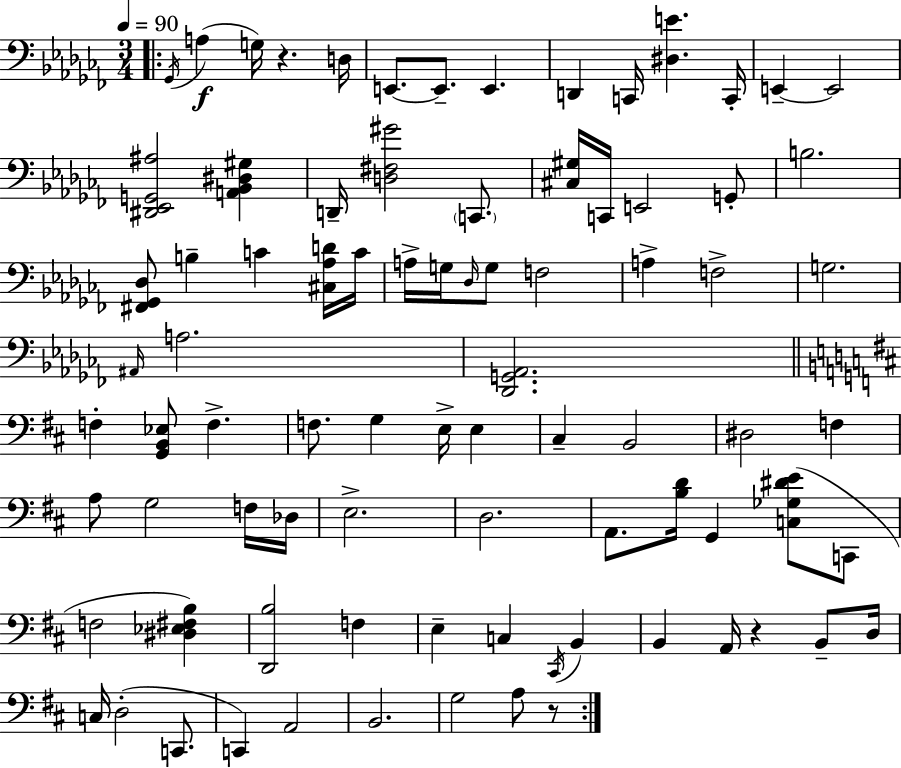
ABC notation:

X:1
T:
M:3/4
L:1/8
Q:1/4=90
K:Abm clef=bass
|: {/G,,/2} (!f!=A,2 =G,/2) z3 =D,/2 | =E,,3/2- !tenuto!=E,,3/2 =E,,3 | =D,,2 =C,,/2 [^D,=E]3 .=C,,/2 | !tenuto!=E,,2- =E,,4 |
[^D,,E,,=G,,^A,]4 [=A,,B,,^D,^G,]2 | !tenuto!=D,,/2 [=D,^F,^G]4 =C,,3/2 | [^C,^G,]/2 =C,,/2 =E,,4 .=G,, | =B,6 |
[^F,,G,,D,] !tenuto!=B,2 =C2 [^C,A,=D]/2 =C/2 | !accent!=A,/2 =G,/2 {D,/2} =G, =F,4 | !accent!=A,2 !accent!=F,4 | =G,6 |
{^A,,/2} =A,6 | [D,,=G,,A,,]6 ||
K:Bm clef=bass
.=F,2 [G,,B,,_E,] !accent!=F,3 | =F,3/2 G,2 !accent!E,/2 E,2 | !tenuto!C,2 B,,4 | ^D,4 =F,2 |
A, G,4 =F,/2 _D,/2 | !accent!E,6 | D,6 | A,,3/2 [B,D]/2 G,,2 ([=C,_G,^DE] =C,, |
=F,4 [^D,_E,^F,B,]2) | [D,,B,]4 =F,2 | !tenuto!E,2 =C,2 {/^C,,/2} B,,2 | B,,2 A,,/2 z2 !tenuto!B,, D,/2 |
=C,/2 (.D,4 =C,,3/2 | =C,,2) A,,4 | B,,6 | G,4 A, z :|